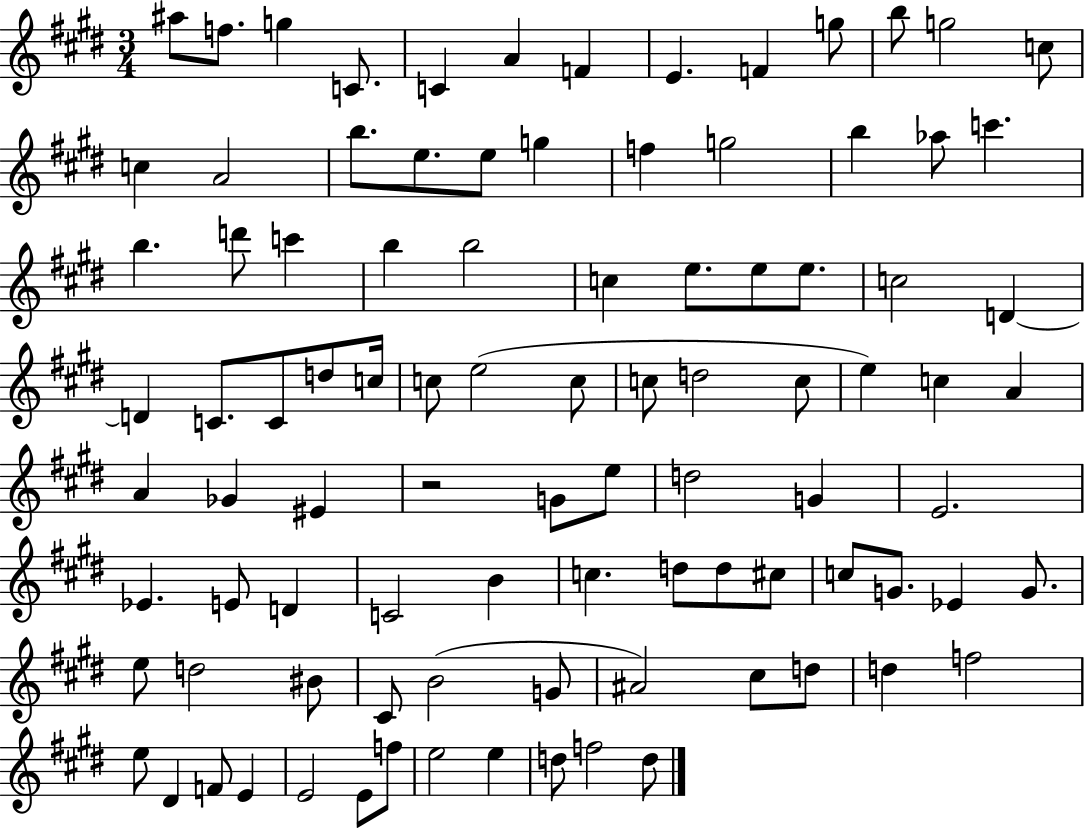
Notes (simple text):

A#5/e F5/e. G5/q C4/e. C4/q A4/q F4/q E4/q. F4/q G5/e B5/e G5/h C5/e C5/q A4/h B5/e. E5/e. E5/e G5/q F5/q G5/h B5/q Ab5/e C6/q. B5/q. D6/e C6/q B5/q B5/h C5/q E5/e. E5/e E5/e. C5/h D4/q D4/q C4/e. C4/e D5/e C5/s C5/e E5/h C5/e C5/e D5/h C5/e E5/q C5/q A4/q A4/q Gb4/q E#4/q R/h G4/e E5/e D5/h G4/q E4/h. Eb4/q. E4/e D4/q C4/h B4/q C5/q. D5/e D5/e C#5/e C5/e G4/e. Eb4/q G4/e. E5/e D5/h B#4/e C#4/e B4/h G4/e A#4/h C#5/e D5/e D5/q F5/h E5/e D#4/q F4/e E4/q E4/h E4/e F5/e E5/h E5/q D5/e F5/h D5/e